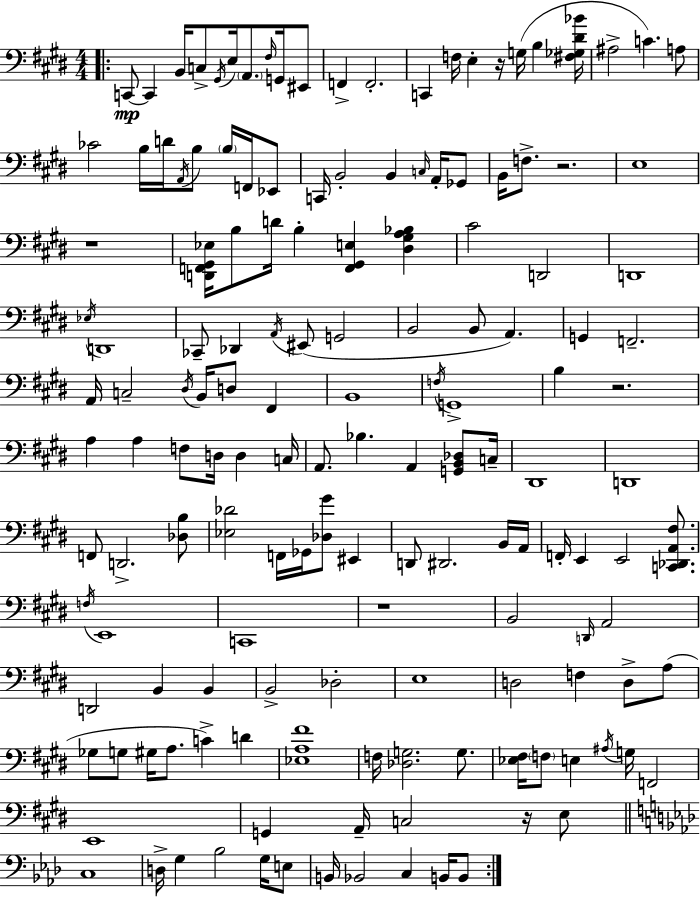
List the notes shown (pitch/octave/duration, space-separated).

C2/e C2/q B2/s C3/e {G#2/s} E3/s A2/e. {F#3/s} G2/s E#2/e F2/q F2/h. C2/q F3/s E3/q R/s G3/s B3/q [F#3,Gb3,D#4,Bb4]/s A#3/h C4/q. A3/e Cb4/h B3/s D4/s {A2/s} B3/e B3/s F2/s Eb2/e C2/s B2/h B2/q {C3/s} A2/s Gb2/e B2/s F3/e. R/h. E3/w R/w [D2,F2,G#2,Eb3]/s B3/e D4/s B3/q [F2,G#2,E3]/q [D#3,G#3,A3,Bb3]/q C#4/h D2/h D2/w {Eb3/s} D2/w Cb2/e Db2/q {A2/s} E#2/e G2/h B2/h B2/e A2/q. G2/q F2/h. A2/s C3/h {D#3/s} B2/s D3/e F#2/q B2/w {F3/s} G2/w B3/q R/h. A3/q A3/q F3/e D3/s D3/q C3/s A2/e. Bb3/q. A2/q [G2,B2,Db3]/e C3/s D#2/w D2/w F2/e D2/h. [Db3,B3]/e [Eb3,Db4]/h F2/s Gb2/s [Db3,G#4]/e E#2/q D2/e D#2/h. B2/s A2/s F2/s E2/q E2/h [C2,Db2,A2,F#3]/e. {F3/s} E2/w C2/w R/w B2/h {D2/s} A2/h D2/h B2/q B2/q B2/h Db3/h E3/w D3/h F3/q D3/e A3/e Gb3/e G3/e G#3/s A3/e. C4/q D4/q [Eb3,A3,F#4]/w F3/s [Db3,G3]/h. G3/e. [Eb3,F#3]/s F3/e E3/q {A#3/s} G3/s F2/h E2/w G2/q A2/s C3/h R/s E3/e C3/w D3/s G3/q Bb3/h G3/s E3/e B2/s Bb2/h C3/q B2/s B2/e